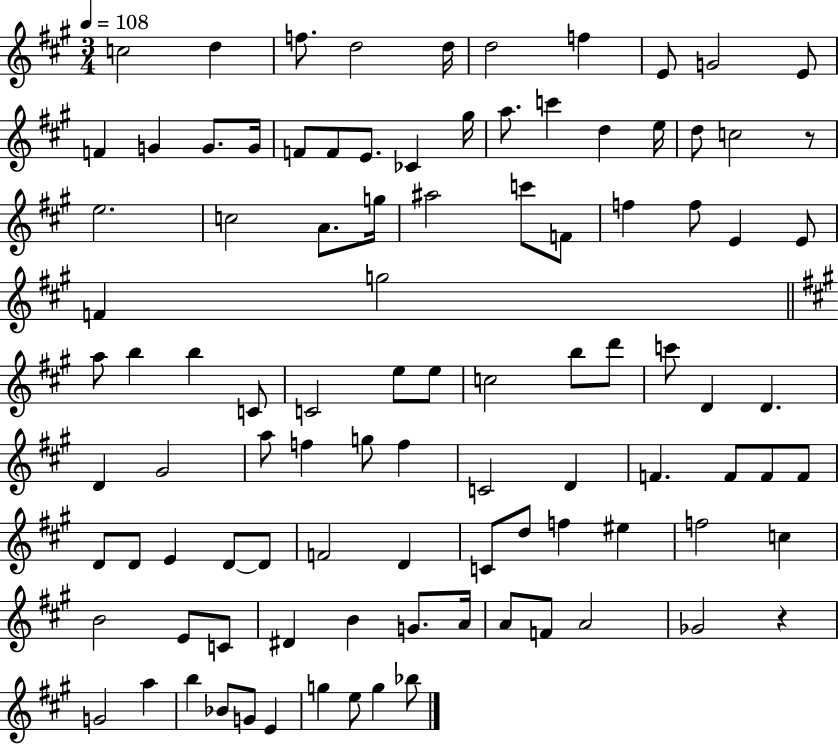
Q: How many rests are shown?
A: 2